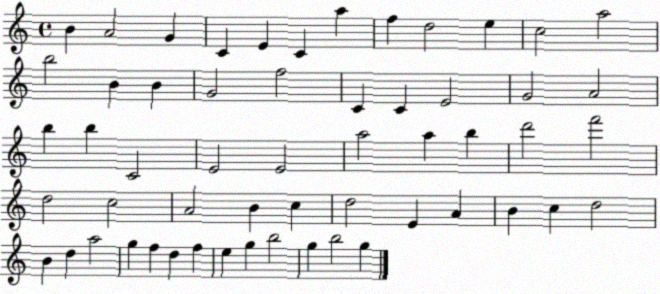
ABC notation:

X:1
T:
M:C
L:1/8
K:C
B2 A4 G2 | C2 E2 C2 a2 | f2 d4 e2 | c4 a4 |
b4 B2 B2 | G4 f4 | C2 C2 E4 | G4 A4 |
b2 b2 C4 | E4 E4 | a4 a2 b2 | d'4 f'4 |
d4 c4 | A4 B2 c2 | d4 E2 A2 | B2 c2 d4 |
B2 d2 a4 | g2 f2 d2 f2 | e2 g2 b4 | g2 b4 g2 |]